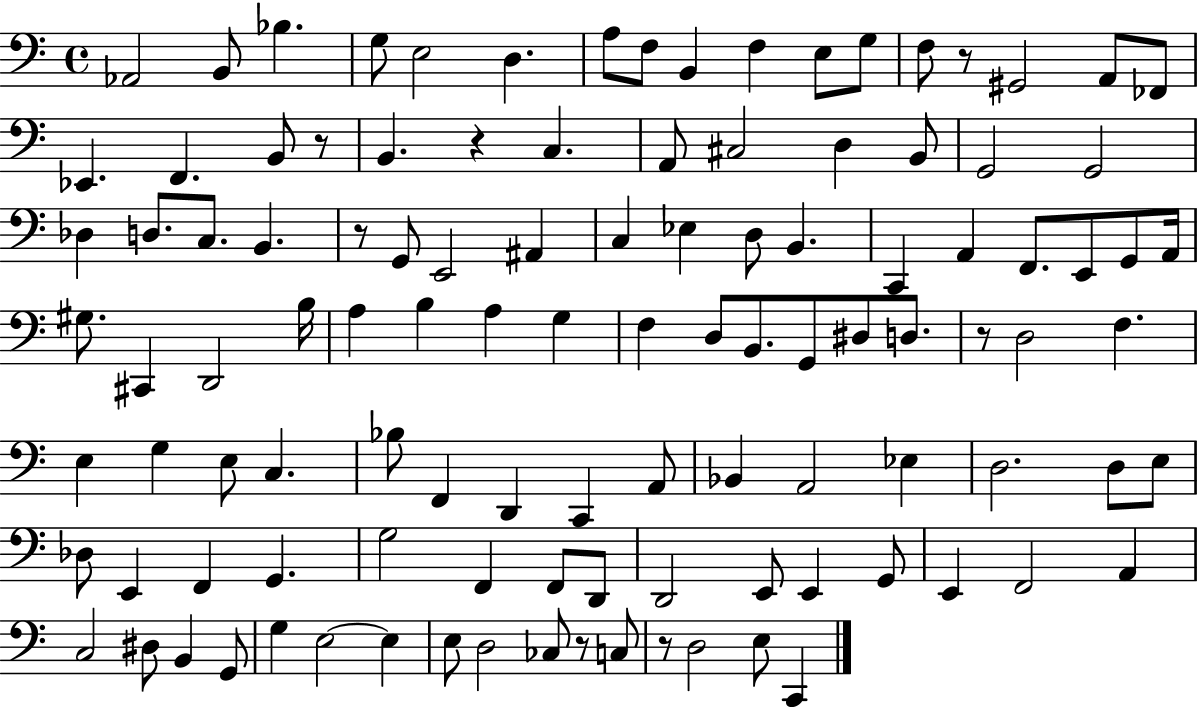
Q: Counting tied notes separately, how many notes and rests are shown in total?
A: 111